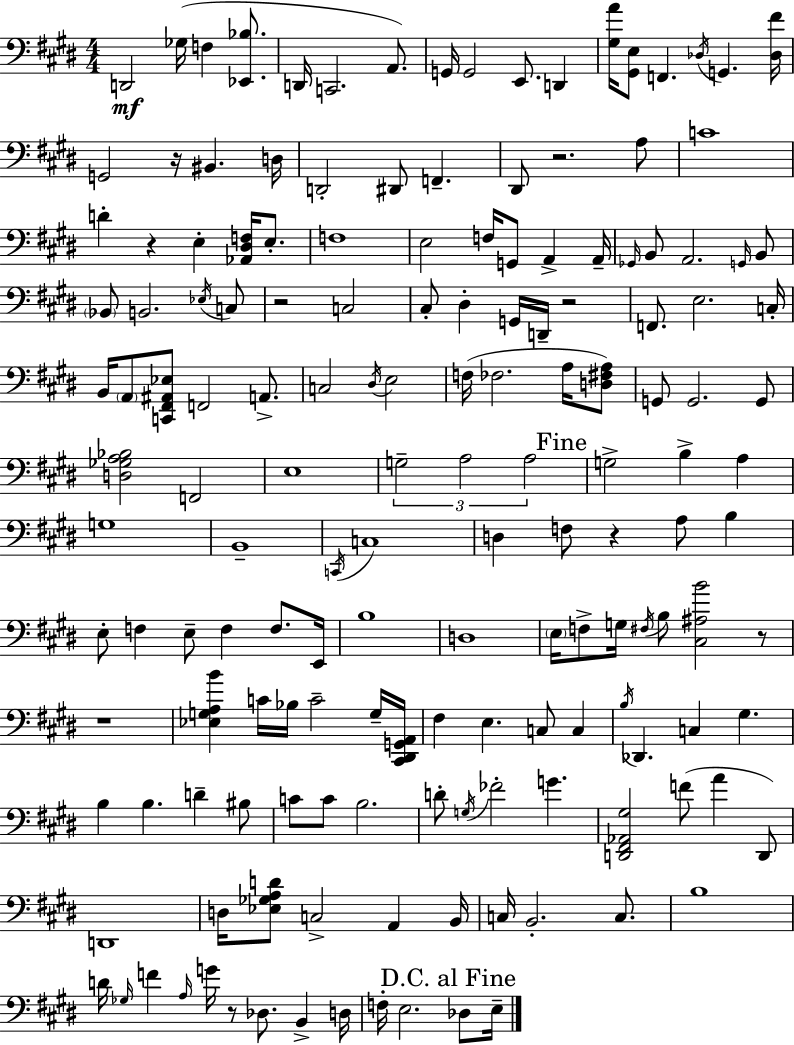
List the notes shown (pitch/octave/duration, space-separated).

D2/h Gb3/s F3/q [Eb2,Bb3]/e. D2/s C2/h. A2/e. G2/s G2/h E2/e. D2/q [G#3,A4]/s [G#2,E3]/e F2/q. {Db3/s} G2/q. [Db3,F#4]/s G2/h R/s B#2/q. D3/s D2/h D#2/e F2/q. D#2/e R/h. A3/e C4/w D4/q R/q E3/q [Ab2,D#3,F3]/s E3/e. F3/w E3/h F3/s G2/e A2/q A2/s {Gb2/s} B2/e A2/h. {G2/s} B2/e Bb2/e B2/h. {Eb3/s} C3/e R/h C3/h C#3/e D#3/q G2/s D2/s R/h F2/e. E3/h. C3/s B2/s A2/e [C2,F#2,A#2,Eb3]/e F2/h A2/e. C3/h {D#3/s} E3/h F3/s Fb3/h. A3/s [D3,F#3,A3]/e G2/e G2/h. G2/e [D3,Gb3,A3,Bb3]/h F2/h E3/w 3(G3/h A3/h A3/h) G3/h B3/q A3/q G3/w B2/w {C2/s} C3/w D3/q F3/e R/q A3/e B3/q E3/e F3/q E3/e F3/q F3/e. E2/s B3/w D3/w E3/s F3/e G3/s {F#3/s} B3/e [C#3,A#3,B4]/h R/e R/w [Eb3,G3,A3,B4]/q C4/s Bb3/s C4/h G3/s [C#2,D#2,G2,A2]/s F#3/q E3/q. C3/e C3/q {B3/s} Db2/q. C3/q G#3/q. B3/q B3/q. D4/q B#3/e C4/e C4/e B3/h. D4/e {G3/s} Fb4/h G4/q. [D2,F#2,Ab2,G#3]/h F4/e A4/q D2/e D2/w D3/s [Eb3,Gb3,A3,D4]/e C3/h A2/q B2/s C3/s B2/h. C3/e. B3/w D4/s {Gb3/s} F4/q {A3/s} G4/s R/e Db3/e. B2/q D3/s F3/s E3/h. Db3/e E3/s